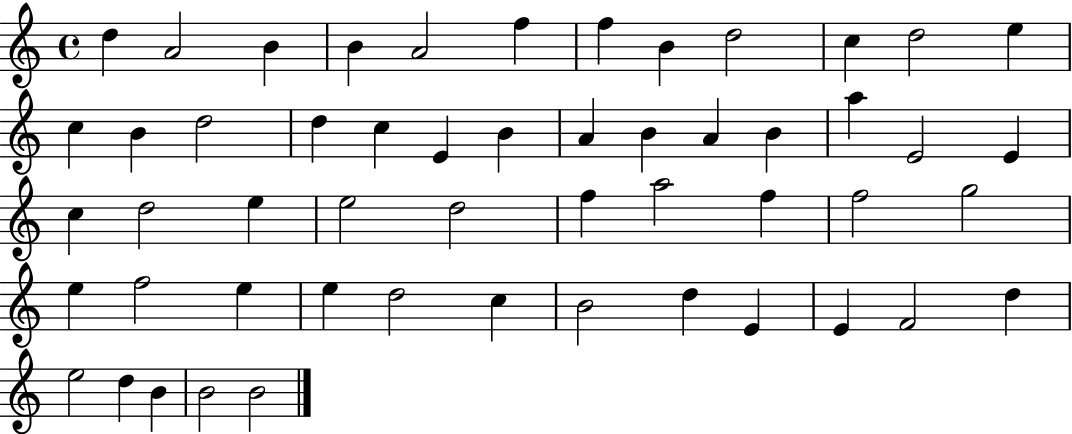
{
  \clef treble
  \time 4/4
  \defaultTimeSignature
  \key c \major
  d''4 a'2 b'4 | b'4 a'2 f''4 | f''4 b'4 d''2 | c''4 d''2 e''4 | \break c''4 b'4 d''2 | d''4 c''4 e'4 b'4 | a'4 b'4 a'4 b'4 | a''4 e'2 e'4 | \break c''4 d''2 e''4 | e''2 d''2 | f''4 a''2 f''4 | f''2 g''2 | \break e''4 f''2 e''4 | e''4 d''2 c''4 | b'2 d''4 e'4 | e'4 f'2 d''4 | \break e''2 d''4 b'4 | b'2 b'2 | \bar "|."
}